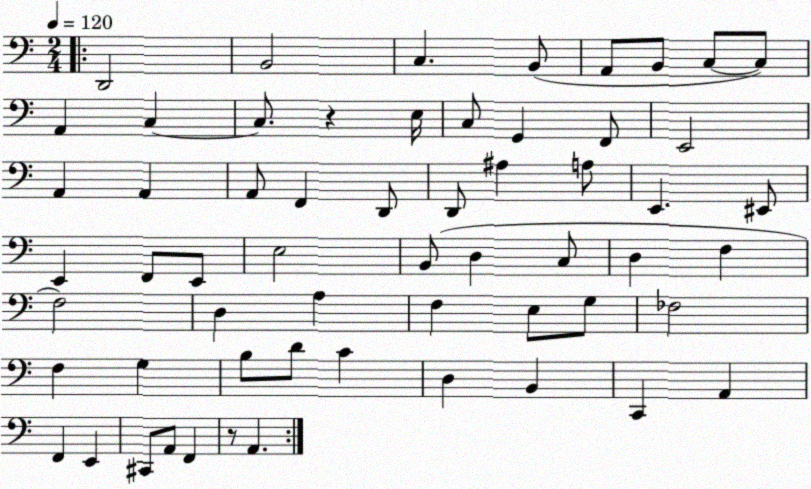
X:1
T:
M:2/4
L:1/8
Q:1/4=120
K:C clef=bass
|: D,,4 | B,,4 | C,3 (B,, | A,, B,, C,- C,) |
A,,2 C,2- | C,3/2 z2 E,/2 | C, G,,2 F,, | E,,4 |
A,,2 A,,2 | A,, F,,2 D,, | D,, ^A,2 =A, | E,,3 ^E,, |
E,,2 F,, E,, | E,4 | (B,, D,2 C, | D,2 F,2 |
F,4) | D,2 A,2 | F,2 E, G, | _F,4 |
F,2 G,2 | B, D C2 | D,2 B,,2 | C,,2 A,,2 |
F,,2 E,,2 | ^C,, A,, F,,2 | z A,,3 :|